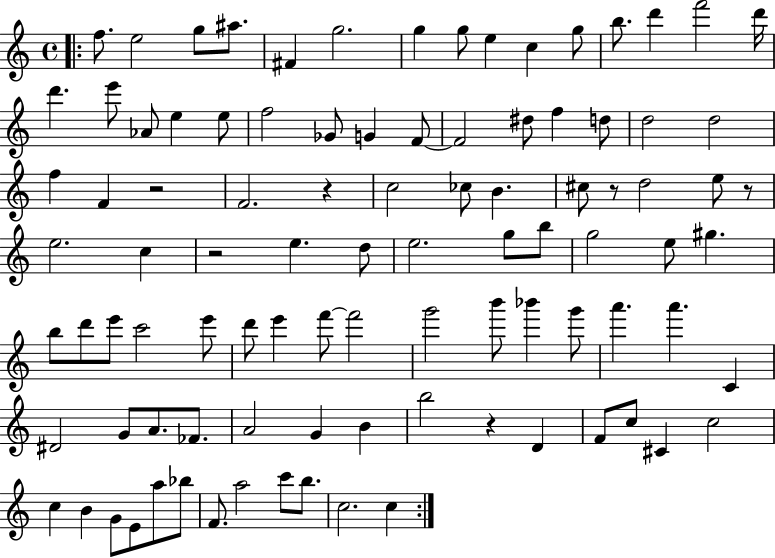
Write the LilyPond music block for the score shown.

{
  \clef treble
  \time 4/4
  \defaultTimeSignature
  \key c \major
  \repeat volta 2 { \bar ".|:" f''8. e''2 g''8 ais''8. | fis'4 g''2. | g''4 g''8 e''4 c''4 g''8 | b''8. d'''4 f'''2 d'''16 | \break d'''4. e'''8 aes'8 e''4 e''8 | f''2 ges'8 g'4 f'8~ | f'2 dis''8 f''4 d''8 | d''2 d''2 | \break f''4 f'4 r2 | f'2. r4 | c''2 ces''8 b'4. | cis''8 r8 d''2 e''8 r8 | \break e''2. c''4 | r2 e''4. d''8 | e''2. g''8 b''8 | g''2 e''8 gis''4. | \break b''8 d'''8 e'''8 c'''2 e'''8 | d'''8 e'''4 f'''8~ f'''2 | g'''2 b'''8 bes'''4 g'''8 | a'''4. a'''4. c'4 | \break dis'2 g'8 a'8. fes'8. | a'2 g'4 b'4 | b''2 r4 d'4 | f'8 c''8 cis'4 c''2 | \break c''4 b'4 g'8 e'8 a''8 bes''8 | f'8. a''2 c'''8 b''8. | c''2. c''4 | }
}